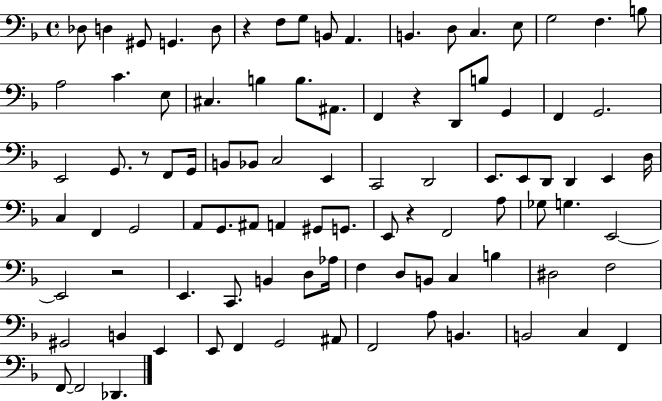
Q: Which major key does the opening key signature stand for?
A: F major